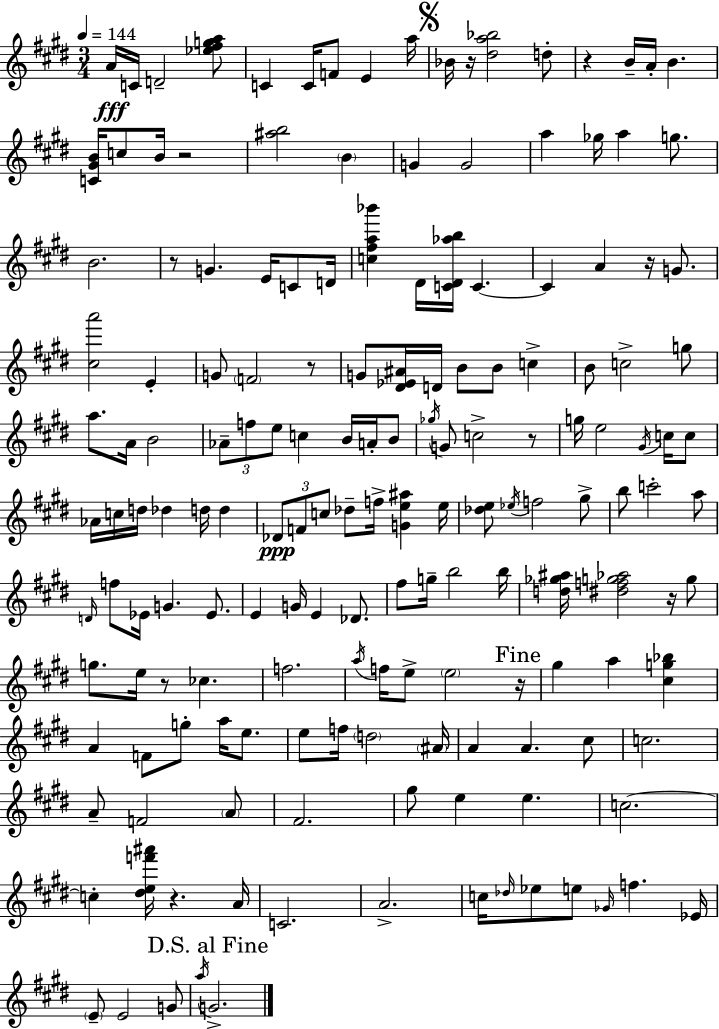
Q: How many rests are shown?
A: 11